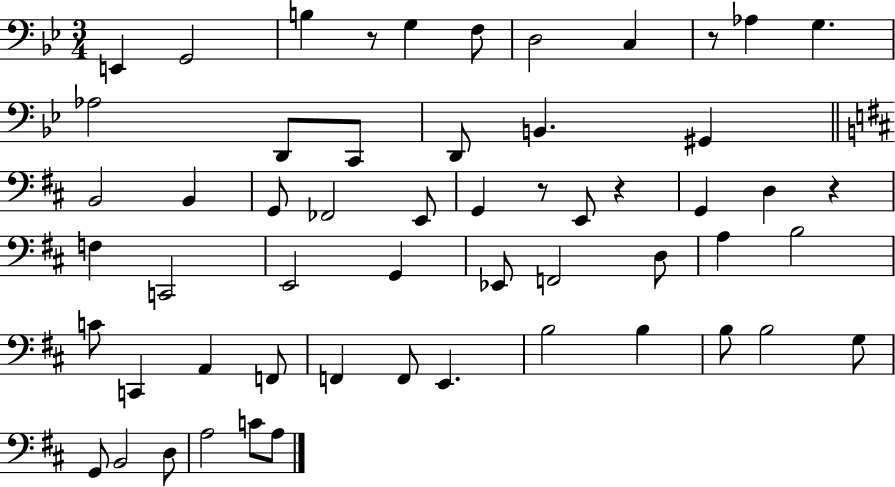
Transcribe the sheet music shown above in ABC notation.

X:1
T:
M:3/4
L:1/8
K:Bb clef=bass
=E,,2 G,,4 | =B,2 z G,2 F, | D,4 C,2 | z _A,2 G,3 |
_A,4 D,, C,, | D,, =B,,3 ^G,,2 ||
K:D clef=bass
B,,4 B,,2 | G,, _F,,4 E,, | G,,2 z E,, z2 | G,,2 D,2 z2 |
=F,2 =C,,4 | E,,4 G,,2 | _E,, =F,,4 D, | A,2 B,4 |
=C =C,,2 A,,2 =F,, | =F,,2 =F,, E,,3 | B,4 B,2 | B, B,4 G, |
G,, B,,4 D, | A,4 =C A, |]